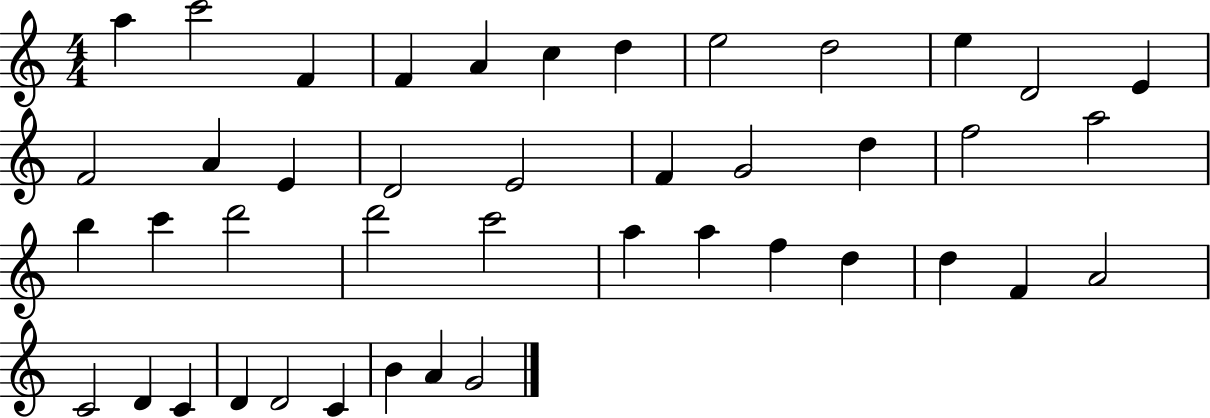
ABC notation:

X:1
T:
M:4/4
L:1/8
K:C
a2 c'4 F2 | F2 A2 c2 d2 | e4 d4 | e2 D4 E2 |
F4 A2 E2 | D4 E4 | F2 G4 d2 | f4 a4 |
b2 c'2 d'4 | d'4 c'4 | a2 a2 f2 d2 | d2 F2 A4 |
C4 D2 C2 | D2 D4 C2 | B2 A2 G4 |]